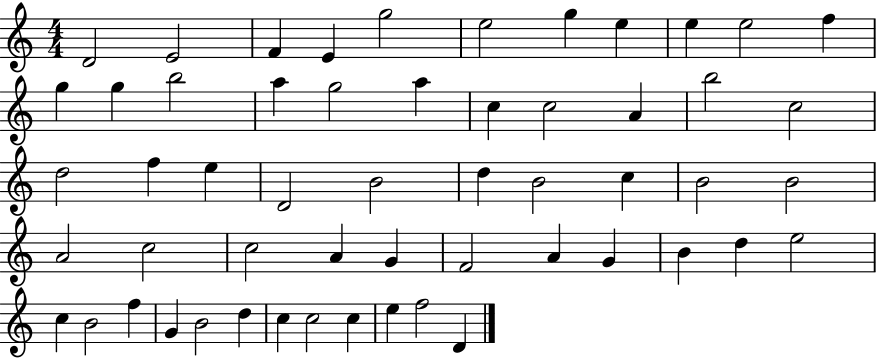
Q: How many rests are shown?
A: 0